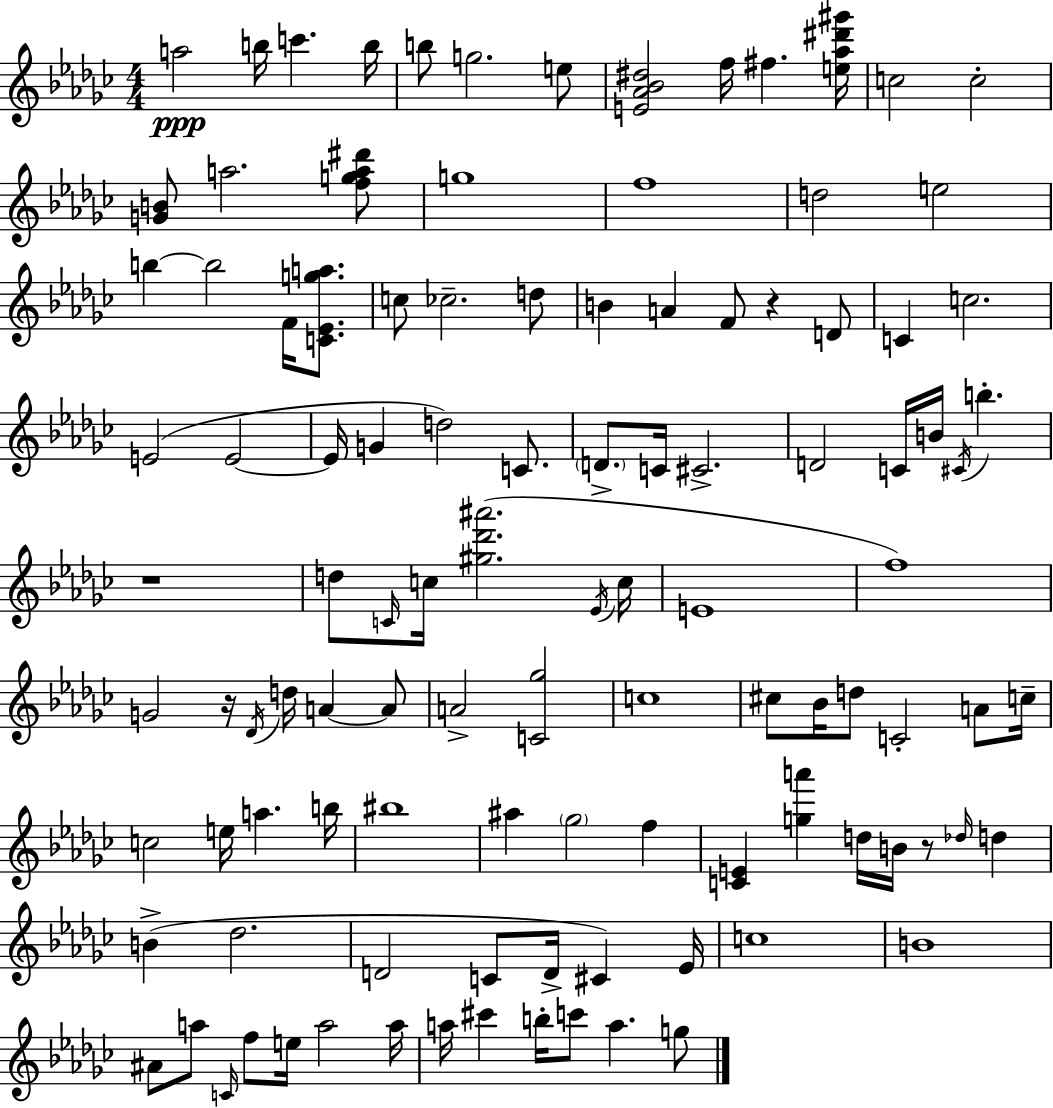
X:1
T:
M:4/4
L:1/8
K:Ebm
!ppp!=a4 =b/2 =c'3 =b/2 | =b =g6 =e | [=EAB^d]4 f/2 ^f3 [=ea^d'^g']/2 | =c4 .=c4 |
[=G=B] =a6 [f=g=a^d'] | =g8 | f8 | =d4 =e4 |
=b2- =b4 F/2 [=CE=g=a]3/2 | =c !tenuto!_c6 =d | =B2 =A2 F z2 =D | =C2 =c6 |
(=E4 =E4- | =E/2 =G2 =d4) =C3/2 | !accent!=D3/2 =C/2 !accent!^C6 | =D4 =C/2 =B/2 {/^C/2} .=b3 |
z8 | =d {=C/2} =c/2 ([^g_d'^a']6 {/E/2} =c/2 | =E8 | f8) |
=G4 z/2 {/D/2} =d/2 =A2- =A | !accent!=A4 [=Cg]4 | =c8 | ^c B/2 =d .=C4 =A !tenuto!=c/2 |
=c4 =e/2 =a3 =b/2 | ^b8 | ^a2 g4 f2 | [=C=E]2 [=g=a']2 =d/2 =B/2 z {_d/2} =d2 |
(!accent!=B2 d6 | =D4 =C !accent!=D/2 ^C2) E/2 | =c8 | =B8 |
^A =a {=C/2} f =e/2 =a4 =a/2 | =a/2 ^c'2 .=b/2 =c' =a3 =g |]